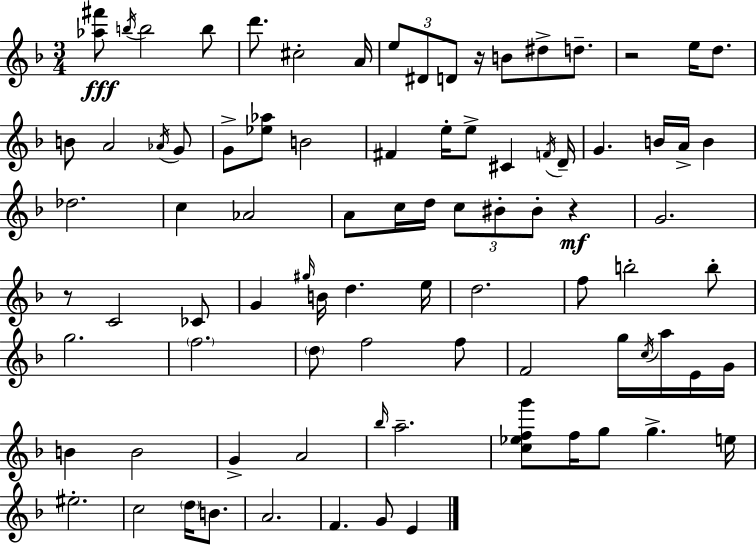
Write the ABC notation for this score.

X:1
T:
M:3/4
L:1/8
K:Dm
!fff![_a^f'] {/=b/2} =b4 =b | d'3/2 .^c4 A/2 | (3e ^D =D z/2 =B !accent!^d !tenuto!=d3/2 | z4 e/2 d3/2 |
=B A4 {/_A/2} G | !accent!G [_e_a] =B4 | ^F2 .e/2 !accent!e ^C2 {/=F/2} !tenuto!D/2 | G3 =B/2 !accent!A/2 =B2 |
_d6 | c2 _A4 | A c/2 d/2 (3c .^B .^B !mf!z2 | G6 |
z C4 _C | G2 {^g/2} =B/2 d3 e/2 | d6 | f .=b4 .=b |
g6 | f6 | d f4 f | F4 g/2 {/c/2} a/2 E/2 G/2 |
=B2 =B4 | !accent!G2 A4 | {b/2} !tenuto!a6 | [c_efg'] f/2 g !accent!g3 =e/2 |
.^e6 | c4 d/2 =B3/2 | A6 | F3 G E2 |]